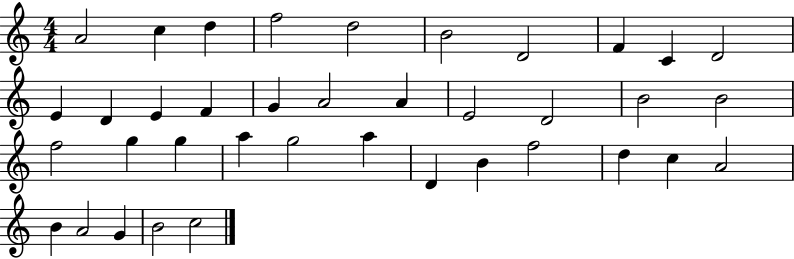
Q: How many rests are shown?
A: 0